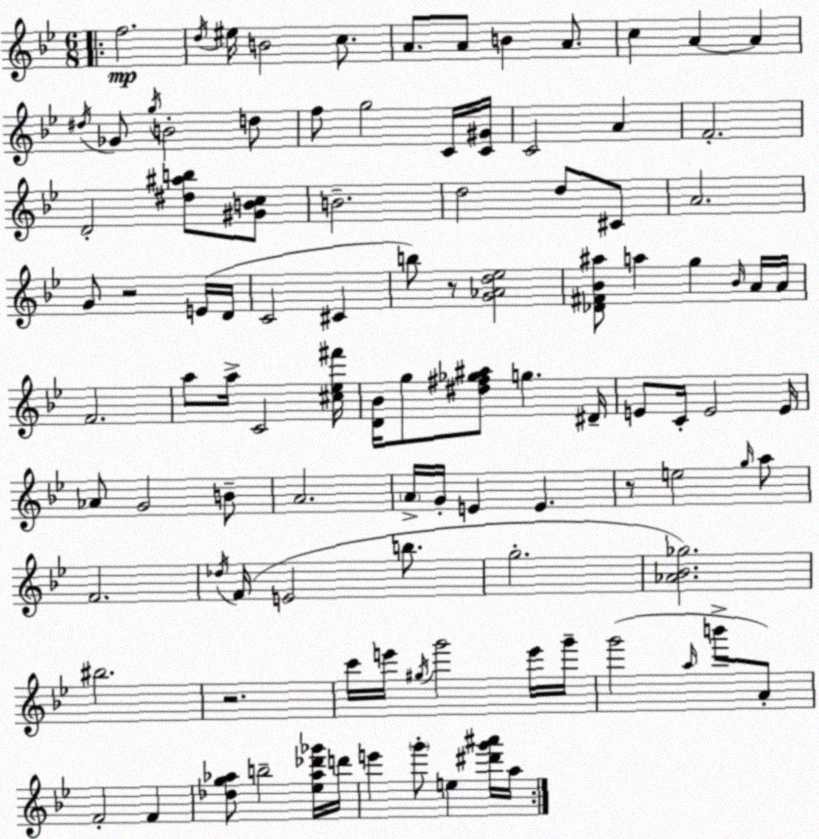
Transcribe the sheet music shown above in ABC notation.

X:1
T:
M:6/8
L:1/8
K:Bb
|: !mp!f6 | {/d/2} ^e/2 =B4 c3/2 | A3/2 A =B2 A3/2 | c2 A2- A2 |
{/^d/2} _G {/=g/2} .=B4 =d | f g4 C/2 [C^G]/2 | C4 A2 | .F6 |
.D4 [^d^a=b] [^G=Bc] | !tenuto!=B6 | d4 d ^C | A6 |
G z4 (=E/2 D/2 | C4 ^C2 | =b) z [G_Ade]4 | [_D^FB^a] =a2 g2 {B/2} =A/2 =A/2 |
F6 | a !accent!a/2 C4 [^ce^f']/2 | [DB]/2 g [^d^f_g^a] =g3 !tenuto!^D/2 | =E .C/2 =E4 =E/2 |
_A G4 !tenuto!=B | A6 | !accent!A/2 .G/2 =E2 =E3 | z =e4 {g/2} a |
F6 | {/_d/2} (F/2 =E4 =b3/2 | .g6 | [_AB_g]6) |
^b6 | z6 | c'/2 =e'/2 {/^g/2} =g'4 =e'/2 !tenuto!=g'/2 | (g'4 {a/2} !accent!=b' .A) |
.F4 F2 | [_dg_a] !tenuto!=b4 [e_a_d'_g']/2 =d'/2 | =e'2 .g' =e2 [^d'g'^a']/2 =a/2 :|